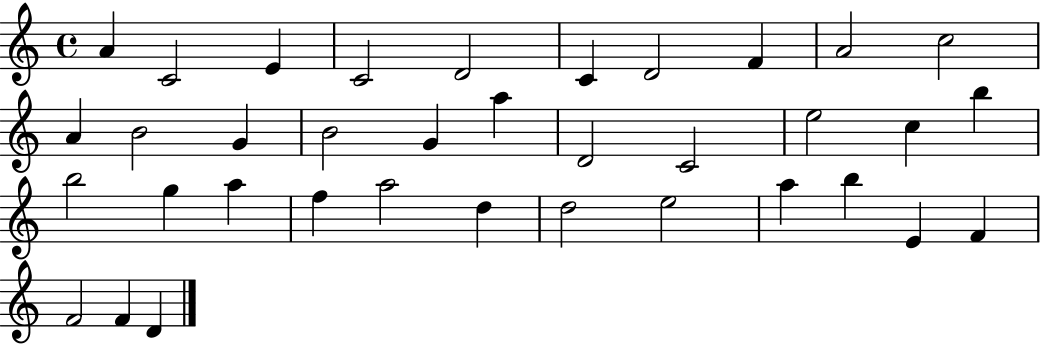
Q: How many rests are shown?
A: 0